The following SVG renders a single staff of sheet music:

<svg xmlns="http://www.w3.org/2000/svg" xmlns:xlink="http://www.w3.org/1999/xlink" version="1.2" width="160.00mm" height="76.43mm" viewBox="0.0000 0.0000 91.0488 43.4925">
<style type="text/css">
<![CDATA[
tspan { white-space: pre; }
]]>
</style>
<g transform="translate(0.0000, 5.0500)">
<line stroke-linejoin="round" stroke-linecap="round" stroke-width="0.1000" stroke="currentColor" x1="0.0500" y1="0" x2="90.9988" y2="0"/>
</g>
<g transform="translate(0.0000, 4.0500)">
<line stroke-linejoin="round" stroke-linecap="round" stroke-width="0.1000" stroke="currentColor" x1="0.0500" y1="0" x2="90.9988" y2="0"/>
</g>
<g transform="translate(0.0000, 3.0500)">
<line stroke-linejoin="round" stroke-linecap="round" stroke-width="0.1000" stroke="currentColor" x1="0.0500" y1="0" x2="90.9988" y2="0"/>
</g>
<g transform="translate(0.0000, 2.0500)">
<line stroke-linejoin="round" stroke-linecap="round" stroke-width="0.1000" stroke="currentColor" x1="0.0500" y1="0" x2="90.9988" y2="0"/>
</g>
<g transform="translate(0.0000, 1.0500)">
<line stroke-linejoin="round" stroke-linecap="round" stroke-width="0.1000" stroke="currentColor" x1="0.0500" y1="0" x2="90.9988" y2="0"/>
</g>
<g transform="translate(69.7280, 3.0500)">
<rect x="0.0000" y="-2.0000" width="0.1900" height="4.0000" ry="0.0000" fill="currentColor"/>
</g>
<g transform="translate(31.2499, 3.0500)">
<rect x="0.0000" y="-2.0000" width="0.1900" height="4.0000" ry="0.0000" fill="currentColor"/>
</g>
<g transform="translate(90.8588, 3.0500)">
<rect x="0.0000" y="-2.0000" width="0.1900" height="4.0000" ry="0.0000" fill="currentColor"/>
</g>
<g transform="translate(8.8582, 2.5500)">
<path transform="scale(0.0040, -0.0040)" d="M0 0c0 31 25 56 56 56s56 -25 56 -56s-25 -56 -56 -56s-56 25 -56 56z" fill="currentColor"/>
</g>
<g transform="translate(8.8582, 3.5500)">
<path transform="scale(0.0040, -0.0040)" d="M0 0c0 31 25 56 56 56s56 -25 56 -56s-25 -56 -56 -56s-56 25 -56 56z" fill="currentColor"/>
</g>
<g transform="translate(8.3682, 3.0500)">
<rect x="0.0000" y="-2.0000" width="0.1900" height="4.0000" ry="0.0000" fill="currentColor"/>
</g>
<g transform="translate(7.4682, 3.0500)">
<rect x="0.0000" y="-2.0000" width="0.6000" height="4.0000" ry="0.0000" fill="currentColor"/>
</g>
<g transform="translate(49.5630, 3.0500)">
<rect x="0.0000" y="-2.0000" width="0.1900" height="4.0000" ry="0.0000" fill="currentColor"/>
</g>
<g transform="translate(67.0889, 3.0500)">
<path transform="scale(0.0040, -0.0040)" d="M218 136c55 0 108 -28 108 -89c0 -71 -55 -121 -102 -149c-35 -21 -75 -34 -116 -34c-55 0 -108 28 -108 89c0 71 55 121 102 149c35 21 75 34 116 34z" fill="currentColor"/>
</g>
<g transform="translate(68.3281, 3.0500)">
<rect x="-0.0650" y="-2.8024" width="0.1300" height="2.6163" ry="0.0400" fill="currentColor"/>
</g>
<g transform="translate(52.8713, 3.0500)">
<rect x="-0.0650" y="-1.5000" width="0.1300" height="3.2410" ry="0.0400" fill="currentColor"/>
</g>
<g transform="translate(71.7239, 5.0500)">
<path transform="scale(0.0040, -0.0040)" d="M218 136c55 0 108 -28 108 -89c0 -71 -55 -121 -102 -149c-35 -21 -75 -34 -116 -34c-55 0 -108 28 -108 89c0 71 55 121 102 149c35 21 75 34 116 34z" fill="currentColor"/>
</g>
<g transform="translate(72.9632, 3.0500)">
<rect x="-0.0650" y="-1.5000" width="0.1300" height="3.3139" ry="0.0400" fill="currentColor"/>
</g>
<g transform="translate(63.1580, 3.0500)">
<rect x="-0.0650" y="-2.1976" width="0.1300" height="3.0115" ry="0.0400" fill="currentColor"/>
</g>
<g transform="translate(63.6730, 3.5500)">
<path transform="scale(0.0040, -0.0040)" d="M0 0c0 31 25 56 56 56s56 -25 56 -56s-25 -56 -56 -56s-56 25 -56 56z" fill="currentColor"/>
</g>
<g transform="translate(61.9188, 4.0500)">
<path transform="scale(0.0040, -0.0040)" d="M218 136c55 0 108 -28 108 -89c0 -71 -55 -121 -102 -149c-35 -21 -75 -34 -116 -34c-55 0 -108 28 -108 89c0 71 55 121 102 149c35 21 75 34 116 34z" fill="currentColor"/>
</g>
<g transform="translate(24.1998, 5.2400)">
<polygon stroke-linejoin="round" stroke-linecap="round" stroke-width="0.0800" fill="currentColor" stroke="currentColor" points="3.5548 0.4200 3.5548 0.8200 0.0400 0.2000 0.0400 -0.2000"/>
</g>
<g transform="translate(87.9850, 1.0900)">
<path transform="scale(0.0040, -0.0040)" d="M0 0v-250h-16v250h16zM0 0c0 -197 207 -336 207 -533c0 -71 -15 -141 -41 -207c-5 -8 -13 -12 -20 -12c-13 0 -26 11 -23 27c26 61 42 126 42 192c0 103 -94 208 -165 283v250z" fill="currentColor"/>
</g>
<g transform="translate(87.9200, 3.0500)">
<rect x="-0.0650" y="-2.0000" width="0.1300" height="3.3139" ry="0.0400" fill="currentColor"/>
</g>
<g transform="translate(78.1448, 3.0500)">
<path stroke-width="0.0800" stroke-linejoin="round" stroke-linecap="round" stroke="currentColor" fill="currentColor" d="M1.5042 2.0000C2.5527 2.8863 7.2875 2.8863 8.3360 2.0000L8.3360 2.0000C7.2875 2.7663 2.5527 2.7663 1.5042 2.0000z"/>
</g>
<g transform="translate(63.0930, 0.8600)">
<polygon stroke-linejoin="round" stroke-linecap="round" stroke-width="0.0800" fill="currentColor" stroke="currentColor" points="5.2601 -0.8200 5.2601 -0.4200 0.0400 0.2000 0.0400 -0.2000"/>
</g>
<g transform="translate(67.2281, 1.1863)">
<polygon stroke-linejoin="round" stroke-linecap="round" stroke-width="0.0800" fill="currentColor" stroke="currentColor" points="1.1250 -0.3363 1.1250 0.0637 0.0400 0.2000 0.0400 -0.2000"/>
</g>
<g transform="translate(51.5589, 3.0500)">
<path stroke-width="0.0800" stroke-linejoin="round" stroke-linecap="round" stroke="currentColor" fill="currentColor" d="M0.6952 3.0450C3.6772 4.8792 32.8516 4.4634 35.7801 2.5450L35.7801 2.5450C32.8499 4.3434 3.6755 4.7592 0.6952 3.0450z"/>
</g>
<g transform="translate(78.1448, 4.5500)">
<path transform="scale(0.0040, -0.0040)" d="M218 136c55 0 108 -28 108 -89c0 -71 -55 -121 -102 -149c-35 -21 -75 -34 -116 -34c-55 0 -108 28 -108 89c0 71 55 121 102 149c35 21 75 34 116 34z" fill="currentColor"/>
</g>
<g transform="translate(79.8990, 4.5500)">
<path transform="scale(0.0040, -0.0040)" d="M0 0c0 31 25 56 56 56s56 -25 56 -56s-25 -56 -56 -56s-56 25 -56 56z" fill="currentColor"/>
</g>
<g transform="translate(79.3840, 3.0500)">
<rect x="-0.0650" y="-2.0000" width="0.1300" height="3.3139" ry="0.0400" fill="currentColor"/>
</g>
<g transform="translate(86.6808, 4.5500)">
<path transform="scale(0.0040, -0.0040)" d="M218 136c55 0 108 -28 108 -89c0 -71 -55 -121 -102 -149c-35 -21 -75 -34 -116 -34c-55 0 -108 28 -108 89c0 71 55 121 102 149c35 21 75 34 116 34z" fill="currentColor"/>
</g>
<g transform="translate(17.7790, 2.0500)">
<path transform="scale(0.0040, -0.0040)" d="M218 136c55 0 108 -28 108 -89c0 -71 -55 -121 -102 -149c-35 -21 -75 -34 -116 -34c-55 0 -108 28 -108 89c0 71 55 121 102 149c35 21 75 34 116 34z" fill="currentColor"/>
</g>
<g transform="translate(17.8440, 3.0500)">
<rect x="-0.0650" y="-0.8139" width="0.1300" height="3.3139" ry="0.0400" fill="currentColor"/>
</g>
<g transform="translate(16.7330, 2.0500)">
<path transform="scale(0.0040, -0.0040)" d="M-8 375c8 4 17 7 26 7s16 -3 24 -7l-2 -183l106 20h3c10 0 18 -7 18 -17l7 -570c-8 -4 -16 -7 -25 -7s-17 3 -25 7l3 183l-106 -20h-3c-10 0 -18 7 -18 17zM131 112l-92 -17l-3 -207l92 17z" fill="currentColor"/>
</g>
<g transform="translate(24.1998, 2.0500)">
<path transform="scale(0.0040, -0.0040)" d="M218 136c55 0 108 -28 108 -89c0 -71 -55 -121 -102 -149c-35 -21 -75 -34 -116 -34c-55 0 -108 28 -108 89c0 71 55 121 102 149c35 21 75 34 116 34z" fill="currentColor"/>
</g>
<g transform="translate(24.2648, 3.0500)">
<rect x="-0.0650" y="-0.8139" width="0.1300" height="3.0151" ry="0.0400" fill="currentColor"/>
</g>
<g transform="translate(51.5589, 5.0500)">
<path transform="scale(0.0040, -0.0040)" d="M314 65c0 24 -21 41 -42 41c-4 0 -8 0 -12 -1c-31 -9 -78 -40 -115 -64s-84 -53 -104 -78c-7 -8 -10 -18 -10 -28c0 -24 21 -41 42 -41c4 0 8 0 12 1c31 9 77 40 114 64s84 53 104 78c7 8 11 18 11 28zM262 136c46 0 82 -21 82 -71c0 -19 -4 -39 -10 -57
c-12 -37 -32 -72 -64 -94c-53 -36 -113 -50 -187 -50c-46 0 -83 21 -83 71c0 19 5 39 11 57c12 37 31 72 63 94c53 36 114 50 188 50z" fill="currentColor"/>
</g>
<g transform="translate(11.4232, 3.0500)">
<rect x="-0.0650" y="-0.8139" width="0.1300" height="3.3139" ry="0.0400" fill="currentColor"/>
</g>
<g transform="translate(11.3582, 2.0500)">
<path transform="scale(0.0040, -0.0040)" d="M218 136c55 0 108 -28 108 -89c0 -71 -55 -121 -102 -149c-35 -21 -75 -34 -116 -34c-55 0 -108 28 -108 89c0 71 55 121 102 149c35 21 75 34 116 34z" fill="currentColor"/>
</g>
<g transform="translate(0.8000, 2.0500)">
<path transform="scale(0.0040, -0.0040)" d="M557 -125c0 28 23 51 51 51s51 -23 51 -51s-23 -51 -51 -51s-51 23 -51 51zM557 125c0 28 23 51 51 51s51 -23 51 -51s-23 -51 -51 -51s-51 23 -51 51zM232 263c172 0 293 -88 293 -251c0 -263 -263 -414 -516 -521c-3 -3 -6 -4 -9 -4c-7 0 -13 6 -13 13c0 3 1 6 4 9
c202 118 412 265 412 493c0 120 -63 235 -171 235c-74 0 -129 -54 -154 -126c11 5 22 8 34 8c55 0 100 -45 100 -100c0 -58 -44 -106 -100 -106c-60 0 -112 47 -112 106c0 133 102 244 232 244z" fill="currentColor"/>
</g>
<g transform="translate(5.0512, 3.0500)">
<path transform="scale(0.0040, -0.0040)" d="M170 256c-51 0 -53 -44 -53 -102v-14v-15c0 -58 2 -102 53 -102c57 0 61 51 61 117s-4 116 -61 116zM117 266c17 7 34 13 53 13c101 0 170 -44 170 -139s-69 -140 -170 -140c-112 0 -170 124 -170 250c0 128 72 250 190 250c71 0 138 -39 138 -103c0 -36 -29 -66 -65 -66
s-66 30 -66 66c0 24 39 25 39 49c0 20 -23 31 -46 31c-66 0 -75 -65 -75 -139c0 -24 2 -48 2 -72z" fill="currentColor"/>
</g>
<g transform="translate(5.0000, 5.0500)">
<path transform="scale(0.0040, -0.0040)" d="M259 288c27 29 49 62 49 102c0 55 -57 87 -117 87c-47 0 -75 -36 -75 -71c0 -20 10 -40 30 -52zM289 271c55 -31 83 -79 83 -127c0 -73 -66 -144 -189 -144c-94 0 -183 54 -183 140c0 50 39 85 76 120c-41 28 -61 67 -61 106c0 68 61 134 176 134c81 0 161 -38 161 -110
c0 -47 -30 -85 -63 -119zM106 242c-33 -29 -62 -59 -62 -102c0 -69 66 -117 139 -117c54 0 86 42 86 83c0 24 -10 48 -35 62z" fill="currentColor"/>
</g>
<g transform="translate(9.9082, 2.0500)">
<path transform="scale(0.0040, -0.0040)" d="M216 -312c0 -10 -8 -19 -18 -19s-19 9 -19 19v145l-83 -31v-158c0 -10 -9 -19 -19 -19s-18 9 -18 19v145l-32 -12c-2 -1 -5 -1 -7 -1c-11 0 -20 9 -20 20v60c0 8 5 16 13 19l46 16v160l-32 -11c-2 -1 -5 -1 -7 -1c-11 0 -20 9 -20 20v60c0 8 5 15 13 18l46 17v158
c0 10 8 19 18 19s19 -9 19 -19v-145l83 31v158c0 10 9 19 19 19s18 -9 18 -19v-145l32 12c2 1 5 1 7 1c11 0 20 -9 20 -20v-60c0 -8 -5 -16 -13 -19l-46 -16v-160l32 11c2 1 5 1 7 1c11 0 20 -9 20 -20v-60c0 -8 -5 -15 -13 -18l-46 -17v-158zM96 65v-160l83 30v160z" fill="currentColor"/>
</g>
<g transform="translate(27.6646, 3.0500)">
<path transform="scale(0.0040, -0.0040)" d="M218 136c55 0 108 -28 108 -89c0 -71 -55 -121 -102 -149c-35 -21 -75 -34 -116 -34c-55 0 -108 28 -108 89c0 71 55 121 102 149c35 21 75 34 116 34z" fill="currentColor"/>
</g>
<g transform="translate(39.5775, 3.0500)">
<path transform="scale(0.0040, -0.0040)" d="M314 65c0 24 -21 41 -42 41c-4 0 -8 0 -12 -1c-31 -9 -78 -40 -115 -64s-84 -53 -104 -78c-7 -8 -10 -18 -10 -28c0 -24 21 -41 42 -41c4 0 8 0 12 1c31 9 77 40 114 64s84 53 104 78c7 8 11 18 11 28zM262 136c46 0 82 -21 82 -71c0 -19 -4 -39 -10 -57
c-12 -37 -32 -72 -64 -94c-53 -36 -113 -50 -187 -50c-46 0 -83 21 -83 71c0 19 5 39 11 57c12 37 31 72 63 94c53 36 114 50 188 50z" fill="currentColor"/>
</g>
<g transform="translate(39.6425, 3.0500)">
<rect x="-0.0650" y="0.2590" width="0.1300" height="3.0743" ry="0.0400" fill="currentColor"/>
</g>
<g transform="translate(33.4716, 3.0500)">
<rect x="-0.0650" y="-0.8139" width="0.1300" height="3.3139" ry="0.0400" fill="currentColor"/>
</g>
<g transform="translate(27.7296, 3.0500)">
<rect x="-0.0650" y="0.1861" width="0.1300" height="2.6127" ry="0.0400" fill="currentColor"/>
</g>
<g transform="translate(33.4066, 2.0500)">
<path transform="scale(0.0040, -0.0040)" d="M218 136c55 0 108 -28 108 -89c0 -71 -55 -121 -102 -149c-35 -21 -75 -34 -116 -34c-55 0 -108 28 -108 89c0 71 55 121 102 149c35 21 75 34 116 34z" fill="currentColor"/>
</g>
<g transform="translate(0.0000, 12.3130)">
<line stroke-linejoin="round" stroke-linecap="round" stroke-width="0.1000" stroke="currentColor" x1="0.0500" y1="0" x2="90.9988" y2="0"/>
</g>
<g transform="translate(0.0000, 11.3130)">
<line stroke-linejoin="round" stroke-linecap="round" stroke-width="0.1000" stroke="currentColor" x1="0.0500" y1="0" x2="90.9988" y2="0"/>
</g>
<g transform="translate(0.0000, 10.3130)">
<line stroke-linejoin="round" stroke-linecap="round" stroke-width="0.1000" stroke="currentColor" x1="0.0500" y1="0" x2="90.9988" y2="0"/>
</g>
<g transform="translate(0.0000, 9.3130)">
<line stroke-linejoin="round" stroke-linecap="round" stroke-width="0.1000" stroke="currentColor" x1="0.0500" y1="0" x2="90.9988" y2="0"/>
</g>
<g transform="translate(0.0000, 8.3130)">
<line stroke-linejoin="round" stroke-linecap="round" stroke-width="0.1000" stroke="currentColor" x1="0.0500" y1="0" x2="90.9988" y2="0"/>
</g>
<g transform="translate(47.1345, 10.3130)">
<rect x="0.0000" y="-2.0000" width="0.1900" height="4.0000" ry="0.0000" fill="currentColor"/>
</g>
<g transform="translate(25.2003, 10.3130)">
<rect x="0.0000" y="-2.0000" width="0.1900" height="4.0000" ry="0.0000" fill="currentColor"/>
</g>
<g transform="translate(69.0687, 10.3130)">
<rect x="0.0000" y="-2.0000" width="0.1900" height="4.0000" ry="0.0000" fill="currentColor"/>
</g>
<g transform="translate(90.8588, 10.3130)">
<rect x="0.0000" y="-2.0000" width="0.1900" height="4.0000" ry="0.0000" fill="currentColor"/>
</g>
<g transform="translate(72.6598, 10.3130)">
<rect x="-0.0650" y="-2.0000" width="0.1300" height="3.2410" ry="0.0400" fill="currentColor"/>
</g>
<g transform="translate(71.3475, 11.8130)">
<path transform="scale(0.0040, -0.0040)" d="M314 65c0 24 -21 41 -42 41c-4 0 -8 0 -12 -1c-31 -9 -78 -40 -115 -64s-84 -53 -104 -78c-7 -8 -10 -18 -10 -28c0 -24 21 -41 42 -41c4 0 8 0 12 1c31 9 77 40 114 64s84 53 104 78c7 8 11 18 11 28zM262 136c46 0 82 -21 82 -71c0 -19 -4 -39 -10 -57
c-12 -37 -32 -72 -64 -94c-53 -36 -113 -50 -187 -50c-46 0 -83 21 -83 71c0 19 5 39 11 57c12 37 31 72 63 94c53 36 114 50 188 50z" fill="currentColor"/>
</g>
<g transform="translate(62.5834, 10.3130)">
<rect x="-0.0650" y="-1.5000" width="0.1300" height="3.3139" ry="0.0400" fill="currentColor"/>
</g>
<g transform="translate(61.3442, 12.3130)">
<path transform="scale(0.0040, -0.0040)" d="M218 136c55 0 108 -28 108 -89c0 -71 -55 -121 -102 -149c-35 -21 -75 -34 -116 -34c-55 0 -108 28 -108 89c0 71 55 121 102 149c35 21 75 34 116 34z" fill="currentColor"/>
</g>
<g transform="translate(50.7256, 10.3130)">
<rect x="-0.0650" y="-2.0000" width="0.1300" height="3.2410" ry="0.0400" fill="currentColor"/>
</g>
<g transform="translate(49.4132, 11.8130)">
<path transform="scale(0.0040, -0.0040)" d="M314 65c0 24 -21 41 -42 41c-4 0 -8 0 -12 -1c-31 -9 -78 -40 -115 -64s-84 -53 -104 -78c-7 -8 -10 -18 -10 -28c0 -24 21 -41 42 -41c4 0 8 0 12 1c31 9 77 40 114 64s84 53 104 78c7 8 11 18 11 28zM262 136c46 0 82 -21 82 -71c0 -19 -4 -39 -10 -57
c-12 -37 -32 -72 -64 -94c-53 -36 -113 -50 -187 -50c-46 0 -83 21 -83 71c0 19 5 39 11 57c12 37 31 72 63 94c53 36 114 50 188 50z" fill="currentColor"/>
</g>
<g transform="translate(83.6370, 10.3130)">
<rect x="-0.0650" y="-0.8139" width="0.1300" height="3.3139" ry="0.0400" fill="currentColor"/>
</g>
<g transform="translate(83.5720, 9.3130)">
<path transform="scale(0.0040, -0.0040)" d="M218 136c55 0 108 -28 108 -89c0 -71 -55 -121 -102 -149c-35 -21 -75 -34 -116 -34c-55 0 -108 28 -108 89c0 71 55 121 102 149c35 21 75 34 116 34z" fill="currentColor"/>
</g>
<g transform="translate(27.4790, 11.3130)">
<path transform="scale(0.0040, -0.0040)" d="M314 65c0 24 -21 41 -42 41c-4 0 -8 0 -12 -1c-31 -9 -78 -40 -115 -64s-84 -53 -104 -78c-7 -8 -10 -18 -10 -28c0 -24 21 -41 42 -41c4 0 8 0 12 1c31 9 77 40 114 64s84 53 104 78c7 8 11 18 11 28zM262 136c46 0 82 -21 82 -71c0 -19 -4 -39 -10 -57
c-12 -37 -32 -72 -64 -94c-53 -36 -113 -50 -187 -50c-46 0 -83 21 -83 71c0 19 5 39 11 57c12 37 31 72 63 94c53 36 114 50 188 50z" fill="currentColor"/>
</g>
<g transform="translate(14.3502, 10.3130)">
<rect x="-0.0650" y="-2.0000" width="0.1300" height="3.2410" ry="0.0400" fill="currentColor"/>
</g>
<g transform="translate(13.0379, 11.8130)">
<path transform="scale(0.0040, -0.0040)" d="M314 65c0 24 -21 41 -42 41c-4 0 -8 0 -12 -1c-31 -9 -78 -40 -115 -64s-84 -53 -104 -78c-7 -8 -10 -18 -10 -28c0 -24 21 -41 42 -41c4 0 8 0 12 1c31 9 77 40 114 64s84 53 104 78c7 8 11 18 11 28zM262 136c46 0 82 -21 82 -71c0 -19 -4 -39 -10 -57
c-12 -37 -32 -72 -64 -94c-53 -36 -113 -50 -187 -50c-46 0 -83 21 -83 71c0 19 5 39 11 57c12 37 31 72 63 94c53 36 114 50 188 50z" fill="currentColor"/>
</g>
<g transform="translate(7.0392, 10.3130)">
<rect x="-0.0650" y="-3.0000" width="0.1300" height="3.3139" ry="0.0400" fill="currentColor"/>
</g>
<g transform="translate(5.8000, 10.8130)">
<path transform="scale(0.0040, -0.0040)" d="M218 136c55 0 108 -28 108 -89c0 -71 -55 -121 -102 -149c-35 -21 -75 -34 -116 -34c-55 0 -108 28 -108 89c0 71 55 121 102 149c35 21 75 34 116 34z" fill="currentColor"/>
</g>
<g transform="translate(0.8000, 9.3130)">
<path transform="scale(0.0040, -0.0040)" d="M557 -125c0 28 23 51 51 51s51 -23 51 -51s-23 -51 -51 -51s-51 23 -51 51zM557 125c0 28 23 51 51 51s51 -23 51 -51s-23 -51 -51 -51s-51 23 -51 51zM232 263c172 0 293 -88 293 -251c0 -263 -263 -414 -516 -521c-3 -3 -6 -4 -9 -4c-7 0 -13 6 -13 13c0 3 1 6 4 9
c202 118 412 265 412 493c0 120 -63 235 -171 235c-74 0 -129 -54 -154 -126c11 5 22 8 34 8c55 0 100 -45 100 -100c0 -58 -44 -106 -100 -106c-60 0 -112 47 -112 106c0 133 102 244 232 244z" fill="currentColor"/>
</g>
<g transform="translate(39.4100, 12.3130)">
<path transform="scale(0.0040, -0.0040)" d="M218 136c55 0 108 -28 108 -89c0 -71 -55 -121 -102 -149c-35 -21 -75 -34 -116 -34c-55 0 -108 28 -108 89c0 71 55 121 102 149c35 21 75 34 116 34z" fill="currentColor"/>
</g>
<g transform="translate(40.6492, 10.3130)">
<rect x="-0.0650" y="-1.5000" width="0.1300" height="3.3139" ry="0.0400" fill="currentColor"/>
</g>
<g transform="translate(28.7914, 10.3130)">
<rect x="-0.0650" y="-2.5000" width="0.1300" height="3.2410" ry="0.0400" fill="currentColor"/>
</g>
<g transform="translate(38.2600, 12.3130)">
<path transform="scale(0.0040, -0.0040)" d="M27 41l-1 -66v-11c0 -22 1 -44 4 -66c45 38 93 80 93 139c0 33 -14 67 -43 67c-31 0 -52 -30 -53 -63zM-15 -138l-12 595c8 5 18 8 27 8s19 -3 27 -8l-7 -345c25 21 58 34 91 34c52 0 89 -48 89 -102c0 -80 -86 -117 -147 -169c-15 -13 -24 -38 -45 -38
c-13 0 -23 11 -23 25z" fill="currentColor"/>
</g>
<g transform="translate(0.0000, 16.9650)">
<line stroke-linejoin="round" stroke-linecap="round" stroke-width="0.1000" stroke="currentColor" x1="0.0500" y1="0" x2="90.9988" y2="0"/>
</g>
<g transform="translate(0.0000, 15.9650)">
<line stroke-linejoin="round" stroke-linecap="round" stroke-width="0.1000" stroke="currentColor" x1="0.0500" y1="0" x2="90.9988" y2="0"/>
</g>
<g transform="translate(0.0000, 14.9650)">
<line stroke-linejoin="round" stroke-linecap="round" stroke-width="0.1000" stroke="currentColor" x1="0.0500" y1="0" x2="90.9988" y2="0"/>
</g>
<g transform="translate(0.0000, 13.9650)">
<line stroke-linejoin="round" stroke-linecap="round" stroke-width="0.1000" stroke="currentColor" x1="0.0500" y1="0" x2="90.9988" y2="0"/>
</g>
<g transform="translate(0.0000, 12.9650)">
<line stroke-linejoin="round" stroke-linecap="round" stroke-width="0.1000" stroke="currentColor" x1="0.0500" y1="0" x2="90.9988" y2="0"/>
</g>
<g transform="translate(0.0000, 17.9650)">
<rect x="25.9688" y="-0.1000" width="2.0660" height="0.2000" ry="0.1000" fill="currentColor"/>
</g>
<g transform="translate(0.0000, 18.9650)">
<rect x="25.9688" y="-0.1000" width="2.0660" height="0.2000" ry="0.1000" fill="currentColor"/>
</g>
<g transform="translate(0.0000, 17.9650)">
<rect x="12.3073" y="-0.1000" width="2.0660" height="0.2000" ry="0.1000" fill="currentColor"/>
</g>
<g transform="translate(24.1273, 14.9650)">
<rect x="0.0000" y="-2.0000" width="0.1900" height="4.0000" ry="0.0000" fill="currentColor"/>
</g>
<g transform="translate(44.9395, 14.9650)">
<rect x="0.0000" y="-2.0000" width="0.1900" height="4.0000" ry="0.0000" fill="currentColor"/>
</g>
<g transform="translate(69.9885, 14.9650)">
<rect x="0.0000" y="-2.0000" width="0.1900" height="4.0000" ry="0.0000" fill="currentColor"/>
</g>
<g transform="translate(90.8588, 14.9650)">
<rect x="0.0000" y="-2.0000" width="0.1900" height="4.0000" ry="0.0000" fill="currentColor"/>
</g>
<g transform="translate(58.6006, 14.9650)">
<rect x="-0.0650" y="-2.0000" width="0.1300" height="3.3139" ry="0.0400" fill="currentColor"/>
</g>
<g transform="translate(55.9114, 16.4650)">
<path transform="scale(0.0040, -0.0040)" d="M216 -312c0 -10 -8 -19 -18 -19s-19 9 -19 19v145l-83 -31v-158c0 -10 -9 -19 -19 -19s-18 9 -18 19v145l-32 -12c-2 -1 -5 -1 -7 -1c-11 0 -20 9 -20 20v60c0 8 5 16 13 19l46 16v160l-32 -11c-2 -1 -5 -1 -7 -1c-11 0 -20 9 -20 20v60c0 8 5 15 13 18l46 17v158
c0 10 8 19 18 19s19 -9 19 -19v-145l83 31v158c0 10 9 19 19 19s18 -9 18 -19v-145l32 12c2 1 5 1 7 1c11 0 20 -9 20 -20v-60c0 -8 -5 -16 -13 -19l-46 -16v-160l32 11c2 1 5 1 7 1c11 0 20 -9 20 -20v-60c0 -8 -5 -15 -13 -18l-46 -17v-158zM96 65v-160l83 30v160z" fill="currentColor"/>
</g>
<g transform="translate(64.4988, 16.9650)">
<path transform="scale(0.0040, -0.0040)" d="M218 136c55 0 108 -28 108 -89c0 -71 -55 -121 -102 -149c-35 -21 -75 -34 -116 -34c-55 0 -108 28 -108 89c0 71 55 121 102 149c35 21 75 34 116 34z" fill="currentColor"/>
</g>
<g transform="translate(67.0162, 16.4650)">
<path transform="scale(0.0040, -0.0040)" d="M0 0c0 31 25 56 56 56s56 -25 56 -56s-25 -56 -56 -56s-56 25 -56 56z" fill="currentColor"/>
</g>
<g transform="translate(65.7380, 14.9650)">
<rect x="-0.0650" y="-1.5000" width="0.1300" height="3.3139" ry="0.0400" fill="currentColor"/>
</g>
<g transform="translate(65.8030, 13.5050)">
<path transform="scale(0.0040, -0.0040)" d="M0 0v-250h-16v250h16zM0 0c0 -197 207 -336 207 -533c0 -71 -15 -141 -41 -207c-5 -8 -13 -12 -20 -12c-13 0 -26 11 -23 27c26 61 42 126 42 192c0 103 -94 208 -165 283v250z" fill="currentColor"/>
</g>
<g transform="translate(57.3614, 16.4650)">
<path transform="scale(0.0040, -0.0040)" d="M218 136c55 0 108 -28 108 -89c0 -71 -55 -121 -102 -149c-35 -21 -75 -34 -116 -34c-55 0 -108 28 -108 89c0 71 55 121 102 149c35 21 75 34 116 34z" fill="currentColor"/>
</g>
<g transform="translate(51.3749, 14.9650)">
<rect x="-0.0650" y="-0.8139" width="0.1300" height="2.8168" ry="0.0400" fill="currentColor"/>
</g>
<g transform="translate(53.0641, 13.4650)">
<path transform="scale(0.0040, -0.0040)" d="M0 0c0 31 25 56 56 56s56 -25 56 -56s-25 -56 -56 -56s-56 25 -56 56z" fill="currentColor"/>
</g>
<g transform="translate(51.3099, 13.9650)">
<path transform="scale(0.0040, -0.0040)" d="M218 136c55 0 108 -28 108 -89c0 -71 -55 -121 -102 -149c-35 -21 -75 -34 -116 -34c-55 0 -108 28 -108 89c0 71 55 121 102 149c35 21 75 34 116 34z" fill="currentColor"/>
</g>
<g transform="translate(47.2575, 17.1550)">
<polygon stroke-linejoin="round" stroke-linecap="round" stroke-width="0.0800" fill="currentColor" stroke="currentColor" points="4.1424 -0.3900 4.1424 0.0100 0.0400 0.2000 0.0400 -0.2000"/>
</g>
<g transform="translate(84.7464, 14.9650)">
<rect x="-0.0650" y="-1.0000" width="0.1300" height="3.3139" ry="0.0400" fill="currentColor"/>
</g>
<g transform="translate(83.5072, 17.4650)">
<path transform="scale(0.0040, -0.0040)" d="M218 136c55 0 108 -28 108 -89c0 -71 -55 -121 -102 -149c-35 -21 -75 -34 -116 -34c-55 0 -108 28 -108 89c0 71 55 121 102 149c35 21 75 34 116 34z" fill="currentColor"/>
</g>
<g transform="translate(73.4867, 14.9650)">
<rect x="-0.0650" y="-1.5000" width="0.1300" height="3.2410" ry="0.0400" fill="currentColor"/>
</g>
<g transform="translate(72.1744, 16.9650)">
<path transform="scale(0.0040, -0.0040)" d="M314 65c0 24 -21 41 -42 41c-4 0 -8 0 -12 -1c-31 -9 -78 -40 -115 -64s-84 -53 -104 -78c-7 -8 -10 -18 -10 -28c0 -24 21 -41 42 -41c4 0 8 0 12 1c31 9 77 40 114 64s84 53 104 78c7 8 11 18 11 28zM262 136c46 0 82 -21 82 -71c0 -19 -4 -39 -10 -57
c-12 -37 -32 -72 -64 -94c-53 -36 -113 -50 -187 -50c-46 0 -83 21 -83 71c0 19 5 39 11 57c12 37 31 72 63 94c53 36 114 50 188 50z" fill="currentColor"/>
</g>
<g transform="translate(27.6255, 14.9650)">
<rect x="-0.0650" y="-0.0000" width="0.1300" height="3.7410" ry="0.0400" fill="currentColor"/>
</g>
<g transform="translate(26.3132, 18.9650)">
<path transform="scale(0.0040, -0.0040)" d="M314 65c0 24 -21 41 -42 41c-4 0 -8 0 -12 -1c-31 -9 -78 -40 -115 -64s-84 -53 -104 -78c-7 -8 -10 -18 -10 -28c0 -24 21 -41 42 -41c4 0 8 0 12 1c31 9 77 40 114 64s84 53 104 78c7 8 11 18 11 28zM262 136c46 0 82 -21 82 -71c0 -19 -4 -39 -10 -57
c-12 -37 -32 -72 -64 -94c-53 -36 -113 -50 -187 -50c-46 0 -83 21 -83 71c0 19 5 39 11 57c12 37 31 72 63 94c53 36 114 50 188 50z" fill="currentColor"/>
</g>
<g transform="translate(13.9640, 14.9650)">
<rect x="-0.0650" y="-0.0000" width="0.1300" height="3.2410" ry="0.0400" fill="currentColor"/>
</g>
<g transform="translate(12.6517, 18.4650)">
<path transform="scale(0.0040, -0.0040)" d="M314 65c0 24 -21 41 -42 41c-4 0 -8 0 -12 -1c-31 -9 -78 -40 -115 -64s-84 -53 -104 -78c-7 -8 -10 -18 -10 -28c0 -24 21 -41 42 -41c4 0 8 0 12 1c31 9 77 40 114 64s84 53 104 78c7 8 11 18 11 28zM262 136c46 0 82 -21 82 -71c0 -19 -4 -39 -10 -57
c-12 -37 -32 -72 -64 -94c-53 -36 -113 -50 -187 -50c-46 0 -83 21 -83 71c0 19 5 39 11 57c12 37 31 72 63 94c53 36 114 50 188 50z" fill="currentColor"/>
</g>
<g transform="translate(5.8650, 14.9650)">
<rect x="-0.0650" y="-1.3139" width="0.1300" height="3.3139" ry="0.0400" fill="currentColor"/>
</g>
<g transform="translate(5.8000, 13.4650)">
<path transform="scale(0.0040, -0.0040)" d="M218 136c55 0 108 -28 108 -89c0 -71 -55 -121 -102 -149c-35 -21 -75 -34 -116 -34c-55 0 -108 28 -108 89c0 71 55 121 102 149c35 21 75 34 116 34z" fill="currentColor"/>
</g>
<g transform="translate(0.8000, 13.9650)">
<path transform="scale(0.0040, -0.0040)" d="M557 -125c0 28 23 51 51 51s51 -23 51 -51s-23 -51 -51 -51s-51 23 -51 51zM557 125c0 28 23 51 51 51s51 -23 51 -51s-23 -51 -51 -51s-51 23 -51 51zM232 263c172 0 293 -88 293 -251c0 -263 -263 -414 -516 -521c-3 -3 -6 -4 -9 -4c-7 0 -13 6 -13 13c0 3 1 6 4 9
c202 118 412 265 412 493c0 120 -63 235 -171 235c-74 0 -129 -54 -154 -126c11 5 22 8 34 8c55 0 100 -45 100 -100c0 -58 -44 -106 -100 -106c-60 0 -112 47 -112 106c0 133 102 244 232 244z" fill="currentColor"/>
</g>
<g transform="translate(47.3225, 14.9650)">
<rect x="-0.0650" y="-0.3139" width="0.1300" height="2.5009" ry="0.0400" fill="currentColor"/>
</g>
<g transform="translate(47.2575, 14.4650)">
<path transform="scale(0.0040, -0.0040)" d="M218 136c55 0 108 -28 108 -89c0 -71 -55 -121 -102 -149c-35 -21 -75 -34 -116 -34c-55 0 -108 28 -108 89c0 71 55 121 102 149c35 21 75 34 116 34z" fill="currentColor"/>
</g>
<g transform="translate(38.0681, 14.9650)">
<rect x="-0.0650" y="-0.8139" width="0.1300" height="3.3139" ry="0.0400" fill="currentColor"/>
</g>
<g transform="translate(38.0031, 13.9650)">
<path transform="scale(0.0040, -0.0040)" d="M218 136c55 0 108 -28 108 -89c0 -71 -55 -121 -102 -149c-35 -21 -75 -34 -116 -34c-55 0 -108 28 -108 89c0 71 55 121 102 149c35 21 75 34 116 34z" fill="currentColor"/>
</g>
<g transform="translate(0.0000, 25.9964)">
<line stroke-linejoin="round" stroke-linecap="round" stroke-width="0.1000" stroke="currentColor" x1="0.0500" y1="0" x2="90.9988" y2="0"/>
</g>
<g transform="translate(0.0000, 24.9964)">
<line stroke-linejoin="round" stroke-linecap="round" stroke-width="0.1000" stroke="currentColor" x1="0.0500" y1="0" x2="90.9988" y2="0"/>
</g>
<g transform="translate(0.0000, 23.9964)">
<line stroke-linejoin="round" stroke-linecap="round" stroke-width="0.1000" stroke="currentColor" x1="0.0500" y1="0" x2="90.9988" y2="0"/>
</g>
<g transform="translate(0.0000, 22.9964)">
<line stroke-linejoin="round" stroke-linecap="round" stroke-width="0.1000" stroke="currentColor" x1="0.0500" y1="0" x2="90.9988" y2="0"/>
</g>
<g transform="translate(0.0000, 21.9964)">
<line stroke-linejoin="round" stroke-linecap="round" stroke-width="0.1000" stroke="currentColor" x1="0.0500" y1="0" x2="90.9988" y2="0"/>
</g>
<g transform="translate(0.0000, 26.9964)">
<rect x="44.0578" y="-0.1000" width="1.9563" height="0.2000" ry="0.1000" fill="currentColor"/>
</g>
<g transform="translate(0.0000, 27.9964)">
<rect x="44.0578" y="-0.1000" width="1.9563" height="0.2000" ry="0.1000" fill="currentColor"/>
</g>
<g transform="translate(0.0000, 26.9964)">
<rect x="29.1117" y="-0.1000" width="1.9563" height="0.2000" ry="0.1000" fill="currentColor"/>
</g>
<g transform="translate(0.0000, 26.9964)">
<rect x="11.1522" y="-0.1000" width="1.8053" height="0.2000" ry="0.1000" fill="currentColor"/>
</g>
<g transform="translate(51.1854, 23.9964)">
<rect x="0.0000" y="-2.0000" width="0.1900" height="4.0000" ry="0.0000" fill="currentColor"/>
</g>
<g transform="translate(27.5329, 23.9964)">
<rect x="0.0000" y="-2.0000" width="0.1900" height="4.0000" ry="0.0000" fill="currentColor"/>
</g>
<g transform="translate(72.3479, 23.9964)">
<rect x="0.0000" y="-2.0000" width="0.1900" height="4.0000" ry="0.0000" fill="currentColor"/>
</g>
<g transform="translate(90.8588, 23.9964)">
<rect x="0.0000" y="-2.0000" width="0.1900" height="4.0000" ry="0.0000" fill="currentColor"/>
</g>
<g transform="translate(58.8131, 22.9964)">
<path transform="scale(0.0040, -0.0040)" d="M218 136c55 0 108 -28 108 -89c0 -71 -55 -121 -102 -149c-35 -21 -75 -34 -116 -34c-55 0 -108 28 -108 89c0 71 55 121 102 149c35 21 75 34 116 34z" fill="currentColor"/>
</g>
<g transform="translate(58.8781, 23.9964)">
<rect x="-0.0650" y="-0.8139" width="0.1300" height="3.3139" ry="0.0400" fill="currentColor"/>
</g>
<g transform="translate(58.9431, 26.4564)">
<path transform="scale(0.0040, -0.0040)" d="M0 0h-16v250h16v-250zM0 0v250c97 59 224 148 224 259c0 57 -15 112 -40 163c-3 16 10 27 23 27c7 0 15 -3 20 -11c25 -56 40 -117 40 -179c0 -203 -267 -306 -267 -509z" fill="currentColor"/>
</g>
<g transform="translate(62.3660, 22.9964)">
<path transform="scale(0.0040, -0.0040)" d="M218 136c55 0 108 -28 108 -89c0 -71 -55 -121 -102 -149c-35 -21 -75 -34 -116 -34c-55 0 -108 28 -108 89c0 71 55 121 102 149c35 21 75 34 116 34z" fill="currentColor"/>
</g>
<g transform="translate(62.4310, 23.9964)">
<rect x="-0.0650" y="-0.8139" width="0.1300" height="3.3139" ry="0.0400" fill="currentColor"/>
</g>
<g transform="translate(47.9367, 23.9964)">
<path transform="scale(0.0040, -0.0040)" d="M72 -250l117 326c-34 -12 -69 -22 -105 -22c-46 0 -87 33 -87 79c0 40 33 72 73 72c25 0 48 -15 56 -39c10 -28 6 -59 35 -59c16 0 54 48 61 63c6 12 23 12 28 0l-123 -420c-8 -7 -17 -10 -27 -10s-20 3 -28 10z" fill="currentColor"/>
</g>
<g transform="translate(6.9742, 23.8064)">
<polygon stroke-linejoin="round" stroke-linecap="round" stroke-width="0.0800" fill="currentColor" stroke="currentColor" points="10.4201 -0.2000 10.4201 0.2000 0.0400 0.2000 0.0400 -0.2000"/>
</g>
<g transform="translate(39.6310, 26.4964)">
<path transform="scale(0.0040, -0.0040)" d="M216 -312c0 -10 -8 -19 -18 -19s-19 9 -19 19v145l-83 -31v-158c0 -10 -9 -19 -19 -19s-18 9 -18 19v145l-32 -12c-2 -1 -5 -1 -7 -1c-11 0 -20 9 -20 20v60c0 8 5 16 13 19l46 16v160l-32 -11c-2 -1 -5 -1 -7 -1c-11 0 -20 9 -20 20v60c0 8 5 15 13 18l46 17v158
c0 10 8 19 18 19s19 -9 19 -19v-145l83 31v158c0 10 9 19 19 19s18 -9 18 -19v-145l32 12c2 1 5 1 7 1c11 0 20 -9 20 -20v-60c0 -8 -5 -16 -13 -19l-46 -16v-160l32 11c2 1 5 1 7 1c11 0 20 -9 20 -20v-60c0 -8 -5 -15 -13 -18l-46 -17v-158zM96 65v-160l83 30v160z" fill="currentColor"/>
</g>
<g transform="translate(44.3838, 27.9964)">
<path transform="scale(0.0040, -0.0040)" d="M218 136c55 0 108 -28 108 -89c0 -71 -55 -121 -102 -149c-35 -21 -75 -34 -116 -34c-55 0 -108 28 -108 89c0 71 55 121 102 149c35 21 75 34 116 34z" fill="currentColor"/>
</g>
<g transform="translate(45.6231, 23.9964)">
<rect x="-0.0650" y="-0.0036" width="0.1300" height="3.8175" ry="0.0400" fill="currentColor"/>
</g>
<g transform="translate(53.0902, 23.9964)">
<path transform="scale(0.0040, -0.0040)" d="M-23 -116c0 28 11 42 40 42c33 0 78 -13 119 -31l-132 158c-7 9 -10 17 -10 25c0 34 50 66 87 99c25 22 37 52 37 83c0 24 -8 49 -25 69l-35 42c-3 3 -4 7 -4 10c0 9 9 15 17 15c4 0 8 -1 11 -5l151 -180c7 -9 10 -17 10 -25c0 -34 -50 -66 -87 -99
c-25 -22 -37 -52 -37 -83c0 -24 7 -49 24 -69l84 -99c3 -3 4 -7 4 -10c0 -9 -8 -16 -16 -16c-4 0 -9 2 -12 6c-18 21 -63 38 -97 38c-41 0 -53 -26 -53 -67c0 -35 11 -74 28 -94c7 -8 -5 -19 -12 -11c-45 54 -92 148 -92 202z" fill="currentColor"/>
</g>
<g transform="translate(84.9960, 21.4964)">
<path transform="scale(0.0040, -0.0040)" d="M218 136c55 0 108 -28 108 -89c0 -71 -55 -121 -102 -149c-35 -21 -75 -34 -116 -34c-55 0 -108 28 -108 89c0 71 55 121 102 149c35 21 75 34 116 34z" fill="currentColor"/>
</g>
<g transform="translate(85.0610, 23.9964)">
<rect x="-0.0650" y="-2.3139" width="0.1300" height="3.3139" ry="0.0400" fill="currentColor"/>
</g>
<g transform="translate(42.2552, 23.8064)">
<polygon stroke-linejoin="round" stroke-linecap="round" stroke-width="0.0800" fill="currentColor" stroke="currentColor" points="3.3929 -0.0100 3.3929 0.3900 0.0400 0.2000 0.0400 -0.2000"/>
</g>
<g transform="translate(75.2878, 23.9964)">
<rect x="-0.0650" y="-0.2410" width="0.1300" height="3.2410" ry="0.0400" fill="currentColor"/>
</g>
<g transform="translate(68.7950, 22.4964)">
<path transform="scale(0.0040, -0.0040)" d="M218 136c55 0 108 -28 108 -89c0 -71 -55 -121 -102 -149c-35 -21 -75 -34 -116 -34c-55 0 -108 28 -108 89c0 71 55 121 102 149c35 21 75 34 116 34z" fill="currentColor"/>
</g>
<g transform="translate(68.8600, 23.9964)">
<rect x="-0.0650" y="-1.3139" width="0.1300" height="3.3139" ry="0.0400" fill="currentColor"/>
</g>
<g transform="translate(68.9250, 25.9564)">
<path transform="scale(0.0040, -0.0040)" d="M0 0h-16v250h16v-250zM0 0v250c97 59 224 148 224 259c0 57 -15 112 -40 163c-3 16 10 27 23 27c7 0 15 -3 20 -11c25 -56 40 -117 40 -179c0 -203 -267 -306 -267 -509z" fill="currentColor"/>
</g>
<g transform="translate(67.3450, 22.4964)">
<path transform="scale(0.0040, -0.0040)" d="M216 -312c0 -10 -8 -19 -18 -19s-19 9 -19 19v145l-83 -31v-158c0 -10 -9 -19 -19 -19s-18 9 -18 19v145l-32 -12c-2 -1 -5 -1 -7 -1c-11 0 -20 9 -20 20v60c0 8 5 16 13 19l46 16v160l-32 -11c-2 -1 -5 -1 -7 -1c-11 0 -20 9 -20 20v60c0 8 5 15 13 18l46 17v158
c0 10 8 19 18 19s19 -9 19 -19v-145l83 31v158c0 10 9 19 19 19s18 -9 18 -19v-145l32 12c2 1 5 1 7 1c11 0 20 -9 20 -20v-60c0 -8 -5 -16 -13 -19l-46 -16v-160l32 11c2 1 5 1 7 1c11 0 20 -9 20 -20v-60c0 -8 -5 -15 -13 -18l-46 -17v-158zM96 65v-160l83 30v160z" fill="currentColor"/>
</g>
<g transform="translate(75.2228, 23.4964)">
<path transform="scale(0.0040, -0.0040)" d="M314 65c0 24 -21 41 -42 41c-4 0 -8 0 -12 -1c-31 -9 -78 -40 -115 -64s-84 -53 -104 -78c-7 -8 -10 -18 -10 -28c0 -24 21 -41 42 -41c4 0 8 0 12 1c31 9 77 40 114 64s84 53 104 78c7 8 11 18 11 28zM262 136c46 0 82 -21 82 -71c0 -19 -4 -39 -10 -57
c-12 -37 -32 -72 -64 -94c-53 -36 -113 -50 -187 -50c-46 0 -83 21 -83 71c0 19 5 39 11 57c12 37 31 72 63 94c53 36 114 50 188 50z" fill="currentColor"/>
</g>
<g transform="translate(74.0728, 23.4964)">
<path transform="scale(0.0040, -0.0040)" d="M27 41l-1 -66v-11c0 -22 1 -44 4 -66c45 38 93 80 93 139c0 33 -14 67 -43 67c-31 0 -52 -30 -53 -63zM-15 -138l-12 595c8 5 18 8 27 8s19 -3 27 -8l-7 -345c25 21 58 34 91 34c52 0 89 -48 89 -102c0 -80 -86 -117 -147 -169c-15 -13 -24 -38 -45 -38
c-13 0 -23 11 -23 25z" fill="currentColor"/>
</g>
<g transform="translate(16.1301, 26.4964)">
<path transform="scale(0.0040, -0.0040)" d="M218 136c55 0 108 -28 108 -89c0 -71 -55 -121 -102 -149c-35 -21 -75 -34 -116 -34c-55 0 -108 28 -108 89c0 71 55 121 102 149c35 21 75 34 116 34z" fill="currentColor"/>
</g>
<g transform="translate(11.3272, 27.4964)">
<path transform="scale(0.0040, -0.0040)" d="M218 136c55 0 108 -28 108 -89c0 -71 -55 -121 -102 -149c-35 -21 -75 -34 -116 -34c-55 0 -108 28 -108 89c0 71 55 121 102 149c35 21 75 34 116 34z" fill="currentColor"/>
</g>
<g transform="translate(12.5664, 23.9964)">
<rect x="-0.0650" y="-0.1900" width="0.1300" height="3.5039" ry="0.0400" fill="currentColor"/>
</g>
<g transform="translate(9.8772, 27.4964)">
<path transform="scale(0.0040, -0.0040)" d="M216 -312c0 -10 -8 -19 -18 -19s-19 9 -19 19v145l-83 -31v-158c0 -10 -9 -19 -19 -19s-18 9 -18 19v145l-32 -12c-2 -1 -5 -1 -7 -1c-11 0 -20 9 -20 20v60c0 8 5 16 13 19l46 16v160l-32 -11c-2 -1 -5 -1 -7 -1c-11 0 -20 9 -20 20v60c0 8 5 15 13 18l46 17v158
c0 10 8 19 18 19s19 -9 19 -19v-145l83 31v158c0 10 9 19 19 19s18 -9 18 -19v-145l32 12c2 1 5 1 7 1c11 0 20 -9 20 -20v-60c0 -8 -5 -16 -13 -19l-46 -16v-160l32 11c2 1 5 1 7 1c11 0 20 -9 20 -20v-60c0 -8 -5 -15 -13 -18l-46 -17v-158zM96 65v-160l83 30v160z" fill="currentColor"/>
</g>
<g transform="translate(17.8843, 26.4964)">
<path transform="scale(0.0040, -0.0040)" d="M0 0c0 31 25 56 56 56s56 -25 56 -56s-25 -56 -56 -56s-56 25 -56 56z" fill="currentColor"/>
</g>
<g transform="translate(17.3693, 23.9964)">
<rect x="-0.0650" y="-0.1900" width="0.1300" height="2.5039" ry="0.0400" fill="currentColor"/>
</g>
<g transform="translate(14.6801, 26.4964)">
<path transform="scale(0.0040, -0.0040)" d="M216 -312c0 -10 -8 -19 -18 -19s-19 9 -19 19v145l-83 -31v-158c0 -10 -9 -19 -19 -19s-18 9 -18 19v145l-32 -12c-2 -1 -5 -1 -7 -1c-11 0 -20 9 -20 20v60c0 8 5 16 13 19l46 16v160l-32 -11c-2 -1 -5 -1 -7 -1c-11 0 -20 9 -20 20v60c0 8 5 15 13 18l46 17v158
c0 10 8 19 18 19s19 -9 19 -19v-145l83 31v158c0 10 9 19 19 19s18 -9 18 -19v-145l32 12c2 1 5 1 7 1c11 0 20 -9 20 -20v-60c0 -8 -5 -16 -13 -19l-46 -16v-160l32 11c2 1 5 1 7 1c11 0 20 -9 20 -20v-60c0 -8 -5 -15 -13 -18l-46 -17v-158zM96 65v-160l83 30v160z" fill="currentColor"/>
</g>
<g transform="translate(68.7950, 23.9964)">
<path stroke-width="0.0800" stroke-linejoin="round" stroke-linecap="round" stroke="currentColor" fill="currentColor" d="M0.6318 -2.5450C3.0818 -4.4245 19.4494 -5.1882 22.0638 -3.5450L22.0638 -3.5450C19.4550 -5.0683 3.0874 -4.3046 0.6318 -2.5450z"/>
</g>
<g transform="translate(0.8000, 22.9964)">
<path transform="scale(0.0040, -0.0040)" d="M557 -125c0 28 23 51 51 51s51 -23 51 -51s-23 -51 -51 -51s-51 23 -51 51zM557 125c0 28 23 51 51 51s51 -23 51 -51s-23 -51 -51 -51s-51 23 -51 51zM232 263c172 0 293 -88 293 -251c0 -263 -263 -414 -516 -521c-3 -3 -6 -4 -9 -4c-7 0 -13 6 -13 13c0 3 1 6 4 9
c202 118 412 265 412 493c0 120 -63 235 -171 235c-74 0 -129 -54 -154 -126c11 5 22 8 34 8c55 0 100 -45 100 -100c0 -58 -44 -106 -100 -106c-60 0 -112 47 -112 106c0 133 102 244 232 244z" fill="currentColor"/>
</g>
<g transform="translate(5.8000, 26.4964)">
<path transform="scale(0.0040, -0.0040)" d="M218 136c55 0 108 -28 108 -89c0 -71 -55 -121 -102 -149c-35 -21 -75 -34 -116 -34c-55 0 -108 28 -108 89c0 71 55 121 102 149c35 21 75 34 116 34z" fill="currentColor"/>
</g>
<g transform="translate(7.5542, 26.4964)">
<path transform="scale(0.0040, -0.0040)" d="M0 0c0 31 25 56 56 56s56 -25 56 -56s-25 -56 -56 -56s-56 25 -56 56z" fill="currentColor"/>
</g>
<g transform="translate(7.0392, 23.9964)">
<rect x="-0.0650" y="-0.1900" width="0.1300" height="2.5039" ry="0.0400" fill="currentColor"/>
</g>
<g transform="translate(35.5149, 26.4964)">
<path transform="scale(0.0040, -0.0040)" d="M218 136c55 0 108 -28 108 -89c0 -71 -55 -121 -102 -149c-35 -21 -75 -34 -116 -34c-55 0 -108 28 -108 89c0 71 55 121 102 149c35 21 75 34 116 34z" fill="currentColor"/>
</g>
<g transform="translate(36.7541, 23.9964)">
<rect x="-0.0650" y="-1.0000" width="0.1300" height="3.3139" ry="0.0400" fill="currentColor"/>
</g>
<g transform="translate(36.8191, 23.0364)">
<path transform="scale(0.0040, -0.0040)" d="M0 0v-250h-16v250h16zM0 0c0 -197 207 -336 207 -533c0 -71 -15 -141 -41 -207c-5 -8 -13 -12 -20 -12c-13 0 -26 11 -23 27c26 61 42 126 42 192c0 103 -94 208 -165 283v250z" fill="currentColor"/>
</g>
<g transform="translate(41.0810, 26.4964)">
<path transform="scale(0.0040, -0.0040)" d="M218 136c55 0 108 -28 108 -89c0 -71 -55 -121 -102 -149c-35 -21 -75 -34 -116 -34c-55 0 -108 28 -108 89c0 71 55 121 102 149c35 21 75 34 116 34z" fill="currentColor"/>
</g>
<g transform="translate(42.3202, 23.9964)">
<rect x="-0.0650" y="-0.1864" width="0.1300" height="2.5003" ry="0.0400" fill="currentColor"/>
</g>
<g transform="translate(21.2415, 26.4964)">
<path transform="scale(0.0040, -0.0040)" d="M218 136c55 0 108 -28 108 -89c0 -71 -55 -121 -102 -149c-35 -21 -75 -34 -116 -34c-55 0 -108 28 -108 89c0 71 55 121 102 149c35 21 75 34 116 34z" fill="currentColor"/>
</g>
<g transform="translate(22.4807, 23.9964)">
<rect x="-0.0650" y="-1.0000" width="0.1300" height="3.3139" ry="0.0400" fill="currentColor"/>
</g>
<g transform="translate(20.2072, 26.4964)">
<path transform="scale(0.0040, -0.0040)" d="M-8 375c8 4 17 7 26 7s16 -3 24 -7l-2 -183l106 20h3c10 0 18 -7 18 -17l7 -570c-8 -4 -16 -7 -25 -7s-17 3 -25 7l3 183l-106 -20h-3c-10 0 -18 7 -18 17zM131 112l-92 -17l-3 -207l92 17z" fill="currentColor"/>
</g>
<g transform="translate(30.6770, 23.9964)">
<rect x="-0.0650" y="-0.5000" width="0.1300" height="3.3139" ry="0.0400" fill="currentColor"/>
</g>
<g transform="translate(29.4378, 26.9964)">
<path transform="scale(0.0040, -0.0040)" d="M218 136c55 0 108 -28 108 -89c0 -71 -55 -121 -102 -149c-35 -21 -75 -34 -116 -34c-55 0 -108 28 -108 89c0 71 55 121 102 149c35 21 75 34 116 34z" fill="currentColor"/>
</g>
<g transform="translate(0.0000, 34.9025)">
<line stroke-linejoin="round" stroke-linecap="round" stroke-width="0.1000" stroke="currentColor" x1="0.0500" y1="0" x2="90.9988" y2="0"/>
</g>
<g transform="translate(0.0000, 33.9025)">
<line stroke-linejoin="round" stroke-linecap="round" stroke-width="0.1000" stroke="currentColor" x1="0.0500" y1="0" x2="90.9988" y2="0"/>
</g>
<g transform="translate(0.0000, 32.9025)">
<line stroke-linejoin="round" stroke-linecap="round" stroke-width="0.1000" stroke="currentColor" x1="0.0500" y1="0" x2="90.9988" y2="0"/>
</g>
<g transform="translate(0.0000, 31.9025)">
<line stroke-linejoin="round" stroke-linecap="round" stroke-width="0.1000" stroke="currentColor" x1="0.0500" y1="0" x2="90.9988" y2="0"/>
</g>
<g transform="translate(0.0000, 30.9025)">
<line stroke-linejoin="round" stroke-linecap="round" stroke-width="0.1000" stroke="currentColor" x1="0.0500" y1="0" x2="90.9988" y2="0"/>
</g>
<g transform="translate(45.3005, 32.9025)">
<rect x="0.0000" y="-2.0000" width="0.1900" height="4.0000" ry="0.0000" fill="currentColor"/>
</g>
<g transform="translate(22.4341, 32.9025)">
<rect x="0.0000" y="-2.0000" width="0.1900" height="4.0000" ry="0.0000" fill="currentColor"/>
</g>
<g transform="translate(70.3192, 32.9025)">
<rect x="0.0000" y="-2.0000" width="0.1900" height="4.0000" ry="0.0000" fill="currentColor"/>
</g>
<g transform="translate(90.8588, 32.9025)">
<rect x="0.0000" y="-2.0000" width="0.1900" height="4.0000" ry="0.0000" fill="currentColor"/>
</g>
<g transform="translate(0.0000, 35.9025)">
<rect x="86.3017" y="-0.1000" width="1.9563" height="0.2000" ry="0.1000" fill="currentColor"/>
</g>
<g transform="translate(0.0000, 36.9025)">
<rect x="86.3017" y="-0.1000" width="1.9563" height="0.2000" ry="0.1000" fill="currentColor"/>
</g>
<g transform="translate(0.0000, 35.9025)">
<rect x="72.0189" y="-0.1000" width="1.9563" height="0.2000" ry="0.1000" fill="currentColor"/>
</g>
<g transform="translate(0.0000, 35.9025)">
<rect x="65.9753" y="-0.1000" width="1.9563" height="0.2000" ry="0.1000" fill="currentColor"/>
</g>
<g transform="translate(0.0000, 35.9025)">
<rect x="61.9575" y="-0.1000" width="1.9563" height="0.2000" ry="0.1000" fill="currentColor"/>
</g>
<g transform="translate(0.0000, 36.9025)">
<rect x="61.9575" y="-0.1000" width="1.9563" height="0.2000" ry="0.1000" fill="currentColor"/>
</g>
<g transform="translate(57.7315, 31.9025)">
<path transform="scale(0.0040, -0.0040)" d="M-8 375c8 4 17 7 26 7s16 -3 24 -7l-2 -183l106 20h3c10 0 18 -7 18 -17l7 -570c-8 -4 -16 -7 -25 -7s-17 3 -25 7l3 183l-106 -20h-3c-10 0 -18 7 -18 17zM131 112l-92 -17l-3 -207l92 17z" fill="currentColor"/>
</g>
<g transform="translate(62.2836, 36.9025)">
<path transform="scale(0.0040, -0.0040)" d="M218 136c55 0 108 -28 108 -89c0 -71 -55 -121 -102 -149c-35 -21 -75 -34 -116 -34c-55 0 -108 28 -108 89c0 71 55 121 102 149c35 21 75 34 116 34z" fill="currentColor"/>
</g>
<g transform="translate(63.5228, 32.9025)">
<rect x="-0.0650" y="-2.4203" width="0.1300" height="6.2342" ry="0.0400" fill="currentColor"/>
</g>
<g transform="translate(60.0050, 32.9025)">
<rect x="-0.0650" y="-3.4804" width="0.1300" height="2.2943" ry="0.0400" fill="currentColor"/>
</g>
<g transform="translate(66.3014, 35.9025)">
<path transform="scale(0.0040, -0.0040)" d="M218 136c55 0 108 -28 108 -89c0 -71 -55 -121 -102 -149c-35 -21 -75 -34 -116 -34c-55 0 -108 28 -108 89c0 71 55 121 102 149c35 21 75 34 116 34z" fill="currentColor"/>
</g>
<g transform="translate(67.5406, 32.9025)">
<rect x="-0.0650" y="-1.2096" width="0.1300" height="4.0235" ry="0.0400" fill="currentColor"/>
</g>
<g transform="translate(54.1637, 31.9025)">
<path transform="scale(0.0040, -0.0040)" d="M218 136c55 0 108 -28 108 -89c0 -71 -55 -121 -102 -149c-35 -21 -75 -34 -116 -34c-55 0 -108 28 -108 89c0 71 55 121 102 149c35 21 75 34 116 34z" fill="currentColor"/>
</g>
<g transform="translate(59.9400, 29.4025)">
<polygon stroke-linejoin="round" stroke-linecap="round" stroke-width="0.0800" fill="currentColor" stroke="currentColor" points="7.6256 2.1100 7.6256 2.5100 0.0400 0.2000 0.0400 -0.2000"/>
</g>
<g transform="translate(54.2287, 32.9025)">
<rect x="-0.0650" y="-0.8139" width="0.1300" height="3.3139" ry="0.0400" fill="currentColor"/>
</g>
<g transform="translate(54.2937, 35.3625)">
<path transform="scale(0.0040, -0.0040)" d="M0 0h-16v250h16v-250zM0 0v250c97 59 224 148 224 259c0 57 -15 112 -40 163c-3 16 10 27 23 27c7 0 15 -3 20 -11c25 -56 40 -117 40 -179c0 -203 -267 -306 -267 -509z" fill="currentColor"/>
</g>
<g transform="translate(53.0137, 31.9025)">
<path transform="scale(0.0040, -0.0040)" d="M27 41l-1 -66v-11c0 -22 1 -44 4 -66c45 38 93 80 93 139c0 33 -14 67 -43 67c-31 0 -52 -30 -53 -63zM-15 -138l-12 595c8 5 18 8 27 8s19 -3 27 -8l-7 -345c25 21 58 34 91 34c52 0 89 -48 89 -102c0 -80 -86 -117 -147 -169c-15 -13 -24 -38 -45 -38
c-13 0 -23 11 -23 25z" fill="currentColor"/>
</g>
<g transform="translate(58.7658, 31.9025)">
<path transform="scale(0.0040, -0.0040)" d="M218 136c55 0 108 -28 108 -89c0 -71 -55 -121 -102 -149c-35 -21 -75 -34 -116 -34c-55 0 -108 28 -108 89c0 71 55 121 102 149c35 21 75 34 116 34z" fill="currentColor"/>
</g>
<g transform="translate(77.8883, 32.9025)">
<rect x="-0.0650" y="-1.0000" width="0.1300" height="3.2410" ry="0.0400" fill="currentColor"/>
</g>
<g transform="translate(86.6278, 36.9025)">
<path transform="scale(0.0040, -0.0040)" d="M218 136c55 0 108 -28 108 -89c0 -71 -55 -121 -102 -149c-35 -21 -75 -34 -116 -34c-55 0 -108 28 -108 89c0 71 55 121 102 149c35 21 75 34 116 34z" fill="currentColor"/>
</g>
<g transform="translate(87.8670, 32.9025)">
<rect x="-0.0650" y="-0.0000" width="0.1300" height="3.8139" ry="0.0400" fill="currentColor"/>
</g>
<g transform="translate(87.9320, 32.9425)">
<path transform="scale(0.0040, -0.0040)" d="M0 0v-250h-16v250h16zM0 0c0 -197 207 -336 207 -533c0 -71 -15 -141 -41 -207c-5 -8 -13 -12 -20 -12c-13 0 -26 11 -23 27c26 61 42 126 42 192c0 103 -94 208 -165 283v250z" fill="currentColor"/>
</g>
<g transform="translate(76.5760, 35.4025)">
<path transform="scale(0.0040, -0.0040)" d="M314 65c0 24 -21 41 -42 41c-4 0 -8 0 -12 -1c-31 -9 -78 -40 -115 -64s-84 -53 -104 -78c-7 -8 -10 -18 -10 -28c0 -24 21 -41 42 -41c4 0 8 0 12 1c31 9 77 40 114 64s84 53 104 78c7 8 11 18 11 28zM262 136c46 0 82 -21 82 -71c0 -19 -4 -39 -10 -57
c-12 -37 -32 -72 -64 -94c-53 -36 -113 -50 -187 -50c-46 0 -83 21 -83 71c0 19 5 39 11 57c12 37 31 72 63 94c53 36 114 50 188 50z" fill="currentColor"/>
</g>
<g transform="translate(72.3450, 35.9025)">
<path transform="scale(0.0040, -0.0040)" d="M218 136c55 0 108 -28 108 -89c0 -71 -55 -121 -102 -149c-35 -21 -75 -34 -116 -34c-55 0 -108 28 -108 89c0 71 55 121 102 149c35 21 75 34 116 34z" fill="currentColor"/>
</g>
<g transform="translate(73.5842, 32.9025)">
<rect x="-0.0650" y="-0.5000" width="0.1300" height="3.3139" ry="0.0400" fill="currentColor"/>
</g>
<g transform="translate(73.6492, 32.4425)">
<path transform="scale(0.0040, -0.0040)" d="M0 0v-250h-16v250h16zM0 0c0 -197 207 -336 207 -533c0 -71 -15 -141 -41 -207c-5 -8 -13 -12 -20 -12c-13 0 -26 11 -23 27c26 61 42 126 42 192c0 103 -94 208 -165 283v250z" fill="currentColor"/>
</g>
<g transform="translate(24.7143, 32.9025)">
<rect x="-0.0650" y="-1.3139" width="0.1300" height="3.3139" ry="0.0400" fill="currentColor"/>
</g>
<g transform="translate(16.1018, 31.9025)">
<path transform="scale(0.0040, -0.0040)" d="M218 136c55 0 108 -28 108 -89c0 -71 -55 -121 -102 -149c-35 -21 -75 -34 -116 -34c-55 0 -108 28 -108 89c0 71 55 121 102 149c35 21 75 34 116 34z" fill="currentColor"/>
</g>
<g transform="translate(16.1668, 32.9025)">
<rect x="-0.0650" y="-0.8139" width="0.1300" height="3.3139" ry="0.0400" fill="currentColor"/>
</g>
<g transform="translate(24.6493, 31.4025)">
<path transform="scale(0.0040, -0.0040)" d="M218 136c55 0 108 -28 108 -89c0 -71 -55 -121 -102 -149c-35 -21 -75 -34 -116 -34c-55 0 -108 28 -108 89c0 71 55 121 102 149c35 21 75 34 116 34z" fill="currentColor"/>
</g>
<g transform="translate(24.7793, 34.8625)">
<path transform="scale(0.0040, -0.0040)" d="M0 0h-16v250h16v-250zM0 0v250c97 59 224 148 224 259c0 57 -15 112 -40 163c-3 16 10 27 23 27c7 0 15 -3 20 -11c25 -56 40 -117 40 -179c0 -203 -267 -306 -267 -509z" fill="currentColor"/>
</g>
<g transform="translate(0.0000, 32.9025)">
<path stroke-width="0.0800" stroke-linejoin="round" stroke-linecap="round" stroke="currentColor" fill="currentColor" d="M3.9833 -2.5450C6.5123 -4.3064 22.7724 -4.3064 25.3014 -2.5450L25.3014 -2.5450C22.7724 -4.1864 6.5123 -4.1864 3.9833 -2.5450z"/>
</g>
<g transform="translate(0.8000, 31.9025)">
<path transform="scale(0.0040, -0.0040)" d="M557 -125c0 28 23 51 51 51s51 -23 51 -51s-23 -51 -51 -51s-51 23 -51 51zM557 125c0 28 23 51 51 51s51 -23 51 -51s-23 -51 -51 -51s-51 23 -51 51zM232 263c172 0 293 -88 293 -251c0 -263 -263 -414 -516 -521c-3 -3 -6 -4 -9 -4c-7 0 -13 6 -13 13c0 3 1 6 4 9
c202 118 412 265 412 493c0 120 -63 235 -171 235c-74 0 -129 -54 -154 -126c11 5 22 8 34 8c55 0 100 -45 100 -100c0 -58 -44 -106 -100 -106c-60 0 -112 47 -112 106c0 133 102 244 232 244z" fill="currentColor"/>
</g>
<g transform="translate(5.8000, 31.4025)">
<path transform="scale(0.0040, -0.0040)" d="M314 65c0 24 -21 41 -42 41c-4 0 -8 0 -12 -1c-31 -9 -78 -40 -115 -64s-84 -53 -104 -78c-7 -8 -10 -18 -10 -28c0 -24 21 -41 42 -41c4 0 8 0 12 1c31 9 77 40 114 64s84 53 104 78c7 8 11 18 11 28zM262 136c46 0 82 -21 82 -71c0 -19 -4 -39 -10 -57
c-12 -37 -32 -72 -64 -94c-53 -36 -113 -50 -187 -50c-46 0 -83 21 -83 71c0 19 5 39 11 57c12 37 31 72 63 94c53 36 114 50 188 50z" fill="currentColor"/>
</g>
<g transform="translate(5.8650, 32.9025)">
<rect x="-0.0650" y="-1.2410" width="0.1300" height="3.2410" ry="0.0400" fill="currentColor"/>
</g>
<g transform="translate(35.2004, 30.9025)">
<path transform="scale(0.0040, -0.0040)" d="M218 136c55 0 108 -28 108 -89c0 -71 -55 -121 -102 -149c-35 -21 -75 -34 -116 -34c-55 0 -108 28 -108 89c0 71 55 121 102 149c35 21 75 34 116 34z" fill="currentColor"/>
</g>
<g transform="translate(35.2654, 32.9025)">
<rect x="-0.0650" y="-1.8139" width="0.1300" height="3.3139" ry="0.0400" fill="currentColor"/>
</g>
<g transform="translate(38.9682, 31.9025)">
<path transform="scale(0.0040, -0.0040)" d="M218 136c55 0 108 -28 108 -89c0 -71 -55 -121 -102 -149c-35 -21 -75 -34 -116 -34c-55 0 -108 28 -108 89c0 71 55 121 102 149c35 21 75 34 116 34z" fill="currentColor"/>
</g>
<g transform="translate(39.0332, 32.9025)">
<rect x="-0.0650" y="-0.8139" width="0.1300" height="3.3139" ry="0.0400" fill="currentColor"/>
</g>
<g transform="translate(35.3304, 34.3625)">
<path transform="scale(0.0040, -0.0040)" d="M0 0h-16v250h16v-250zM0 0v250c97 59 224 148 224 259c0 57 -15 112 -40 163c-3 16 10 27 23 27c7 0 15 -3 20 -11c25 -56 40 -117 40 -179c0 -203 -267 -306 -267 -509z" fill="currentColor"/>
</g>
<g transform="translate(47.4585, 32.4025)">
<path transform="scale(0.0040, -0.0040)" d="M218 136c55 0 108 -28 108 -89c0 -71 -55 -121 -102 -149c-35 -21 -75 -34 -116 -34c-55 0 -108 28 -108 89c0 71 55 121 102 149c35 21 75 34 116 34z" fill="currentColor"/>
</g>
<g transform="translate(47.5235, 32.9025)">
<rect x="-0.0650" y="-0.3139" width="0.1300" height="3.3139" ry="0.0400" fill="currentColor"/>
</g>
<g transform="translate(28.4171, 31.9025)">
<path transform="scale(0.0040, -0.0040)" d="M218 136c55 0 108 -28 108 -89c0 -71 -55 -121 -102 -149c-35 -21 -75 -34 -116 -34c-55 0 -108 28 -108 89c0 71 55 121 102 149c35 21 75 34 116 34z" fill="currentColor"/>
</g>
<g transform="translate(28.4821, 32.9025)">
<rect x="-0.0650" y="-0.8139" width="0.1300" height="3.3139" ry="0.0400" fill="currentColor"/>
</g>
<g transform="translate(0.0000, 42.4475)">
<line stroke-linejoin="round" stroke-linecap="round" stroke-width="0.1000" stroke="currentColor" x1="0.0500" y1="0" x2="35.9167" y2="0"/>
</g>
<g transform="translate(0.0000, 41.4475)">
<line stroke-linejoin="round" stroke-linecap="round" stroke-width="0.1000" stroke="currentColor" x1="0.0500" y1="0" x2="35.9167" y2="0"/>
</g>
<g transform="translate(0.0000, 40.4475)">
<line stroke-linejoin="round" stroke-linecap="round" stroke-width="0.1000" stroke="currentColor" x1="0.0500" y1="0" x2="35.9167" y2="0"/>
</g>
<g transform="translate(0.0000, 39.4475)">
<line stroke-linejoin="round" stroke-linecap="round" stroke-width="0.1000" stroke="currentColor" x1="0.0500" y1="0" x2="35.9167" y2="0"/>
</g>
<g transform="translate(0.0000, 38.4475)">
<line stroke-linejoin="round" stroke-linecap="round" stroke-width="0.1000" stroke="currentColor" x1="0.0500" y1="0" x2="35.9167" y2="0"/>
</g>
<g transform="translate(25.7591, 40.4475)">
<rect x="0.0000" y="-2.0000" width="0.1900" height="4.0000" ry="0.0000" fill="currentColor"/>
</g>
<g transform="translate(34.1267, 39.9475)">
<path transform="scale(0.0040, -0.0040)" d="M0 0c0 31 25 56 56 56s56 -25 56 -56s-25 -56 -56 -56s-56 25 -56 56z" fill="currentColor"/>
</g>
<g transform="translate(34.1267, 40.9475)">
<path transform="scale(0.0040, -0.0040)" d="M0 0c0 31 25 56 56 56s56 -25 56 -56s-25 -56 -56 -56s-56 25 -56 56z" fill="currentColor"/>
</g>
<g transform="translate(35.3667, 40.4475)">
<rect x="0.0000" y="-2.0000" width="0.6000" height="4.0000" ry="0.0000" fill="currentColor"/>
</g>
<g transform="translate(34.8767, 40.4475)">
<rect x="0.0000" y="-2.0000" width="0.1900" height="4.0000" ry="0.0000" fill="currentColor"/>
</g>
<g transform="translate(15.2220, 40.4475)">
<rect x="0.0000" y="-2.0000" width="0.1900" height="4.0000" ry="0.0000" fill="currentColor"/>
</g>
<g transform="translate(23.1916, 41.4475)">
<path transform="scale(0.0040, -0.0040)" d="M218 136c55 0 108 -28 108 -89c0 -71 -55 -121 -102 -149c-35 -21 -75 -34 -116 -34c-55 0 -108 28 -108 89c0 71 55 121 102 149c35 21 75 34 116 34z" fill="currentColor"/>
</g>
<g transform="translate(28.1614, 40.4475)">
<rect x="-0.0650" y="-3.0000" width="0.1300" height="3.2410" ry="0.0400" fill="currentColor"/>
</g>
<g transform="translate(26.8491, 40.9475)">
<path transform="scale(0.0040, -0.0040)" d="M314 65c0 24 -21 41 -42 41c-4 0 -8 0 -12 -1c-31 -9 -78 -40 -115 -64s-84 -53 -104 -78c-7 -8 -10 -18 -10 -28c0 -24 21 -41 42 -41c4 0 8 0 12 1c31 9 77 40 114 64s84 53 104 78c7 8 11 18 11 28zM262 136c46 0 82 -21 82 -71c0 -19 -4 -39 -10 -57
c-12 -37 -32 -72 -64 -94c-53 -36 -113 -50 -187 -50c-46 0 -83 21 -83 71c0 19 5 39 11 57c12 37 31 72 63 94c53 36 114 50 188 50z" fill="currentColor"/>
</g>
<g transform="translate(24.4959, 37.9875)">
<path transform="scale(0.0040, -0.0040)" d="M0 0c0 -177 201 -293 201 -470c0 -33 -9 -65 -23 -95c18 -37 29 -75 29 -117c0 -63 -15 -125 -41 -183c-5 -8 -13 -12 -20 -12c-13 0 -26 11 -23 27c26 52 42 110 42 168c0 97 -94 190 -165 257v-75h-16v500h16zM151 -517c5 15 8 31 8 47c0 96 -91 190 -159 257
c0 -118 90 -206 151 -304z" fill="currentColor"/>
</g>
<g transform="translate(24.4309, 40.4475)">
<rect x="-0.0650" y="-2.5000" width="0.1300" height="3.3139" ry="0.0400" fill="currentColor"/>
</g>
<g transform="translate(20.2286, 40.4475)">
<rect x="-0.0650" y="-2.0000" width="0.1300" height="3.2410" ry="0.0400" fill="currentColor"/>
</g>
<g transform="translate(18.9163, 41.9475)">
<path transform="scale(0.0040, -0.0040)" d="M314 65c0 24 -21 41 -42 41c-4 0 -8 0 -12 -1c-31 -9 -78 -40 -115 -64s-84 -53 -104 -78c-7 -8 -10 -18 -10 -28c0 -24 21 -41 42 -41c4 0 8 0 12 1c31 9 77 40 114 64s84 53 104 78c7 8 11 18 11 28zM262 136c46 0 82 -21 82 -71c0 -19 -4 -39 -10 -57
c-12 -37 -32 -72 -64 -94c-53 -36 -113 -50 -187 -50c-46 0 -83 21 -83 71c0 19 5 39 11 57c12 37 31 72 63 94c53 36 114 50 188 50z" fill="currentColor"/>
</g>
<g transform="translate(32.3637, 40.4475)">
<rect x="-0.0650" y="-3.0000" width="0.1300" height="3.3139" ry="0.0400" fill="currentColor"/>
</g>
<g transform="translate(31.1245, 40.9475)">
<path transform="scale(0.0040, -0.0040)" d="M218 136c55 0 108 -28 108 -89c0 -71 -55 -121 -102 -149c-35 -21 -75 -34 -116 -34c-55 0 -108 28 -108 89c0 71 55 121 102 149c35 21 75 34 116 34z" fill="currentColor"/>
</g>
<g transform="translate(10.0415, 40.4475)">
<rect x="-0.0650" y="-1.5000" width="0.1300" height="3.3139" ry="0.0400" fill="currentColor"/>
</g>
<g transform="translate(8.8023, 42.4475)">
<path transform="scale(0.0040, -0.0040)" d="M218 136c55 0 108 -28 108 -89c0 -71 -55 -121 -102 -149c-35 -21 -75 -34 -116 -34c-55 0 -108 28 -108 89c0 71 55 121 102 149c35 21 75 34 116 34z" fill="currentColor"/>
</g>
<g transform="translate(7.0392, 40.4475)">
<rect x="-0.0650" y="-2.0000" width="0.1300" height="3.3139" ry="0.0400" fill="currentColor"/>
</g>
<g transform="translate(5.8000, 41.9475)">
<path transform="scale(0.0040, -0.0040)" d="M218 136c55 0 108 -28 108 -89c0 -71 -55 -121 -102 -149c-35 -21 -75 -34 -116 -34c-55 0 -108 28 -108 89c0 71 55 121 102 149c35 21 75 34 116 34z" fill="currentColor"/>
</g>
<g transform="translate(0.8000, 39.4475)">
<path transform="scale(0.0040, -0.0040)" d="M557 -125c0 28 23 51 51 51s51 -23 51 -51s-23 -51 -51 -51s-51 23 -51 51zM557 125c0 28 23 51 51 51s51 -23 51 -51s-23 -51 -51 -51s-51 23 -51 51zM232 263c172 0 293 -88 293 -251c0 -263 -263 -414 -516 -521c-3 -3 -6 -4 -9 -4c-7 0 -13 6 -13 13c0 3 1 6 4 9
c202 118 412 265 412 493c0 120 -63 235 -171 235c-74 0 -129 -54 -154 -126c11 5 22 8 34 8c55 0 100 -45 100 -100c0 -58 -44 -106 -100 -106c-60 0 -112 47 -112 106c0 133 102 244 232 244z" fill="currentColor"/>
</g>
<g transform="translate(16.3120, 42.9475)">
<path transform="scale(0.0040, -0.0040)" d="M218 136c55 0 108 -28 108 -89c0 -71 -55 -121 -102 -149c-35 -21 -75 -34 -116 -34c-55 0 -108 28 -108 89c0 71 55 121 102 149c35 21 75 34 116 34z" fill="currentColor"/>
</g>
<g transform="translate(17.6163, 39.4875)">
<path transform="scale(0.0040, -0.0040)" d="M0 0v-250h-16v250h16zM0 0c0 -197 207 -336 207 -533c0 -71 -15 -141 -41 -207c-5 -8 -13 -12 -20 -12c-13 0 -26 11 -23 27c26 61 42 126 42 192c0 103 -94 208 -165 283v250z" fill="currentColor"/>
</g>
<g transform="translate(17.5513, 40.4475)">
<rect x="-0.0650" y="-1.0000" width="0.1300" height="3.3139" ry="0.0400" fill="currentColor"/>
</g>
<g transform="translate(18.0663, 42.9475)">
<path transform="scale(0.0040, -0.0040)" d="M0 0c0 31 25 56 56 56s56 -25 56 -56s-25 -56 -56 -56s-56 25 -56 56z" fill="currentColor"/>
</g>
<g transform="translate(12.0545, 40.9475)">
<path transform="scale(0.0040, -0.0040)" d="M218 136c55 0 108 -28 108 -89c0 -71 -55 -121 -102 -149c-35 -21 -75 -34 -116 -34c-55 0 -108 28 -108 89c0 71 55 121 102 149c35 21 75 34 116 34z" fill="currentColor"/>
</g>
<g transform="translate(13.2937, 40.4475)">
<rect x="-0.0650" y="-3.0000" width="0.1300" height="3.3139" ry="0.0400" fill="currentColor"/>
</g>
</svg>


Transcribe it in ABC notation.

X:1
T:
M:6/8
L:1/8
K:C clef=bass
|: ^F,2 =F,2 =F, D, | F,2 D,4 | (G,,4 B,,3/2 D,/2 | G,,2 A,,3- A,,) |
C,2 A,,4 | B,,4 _G,,2 | A,,4 G,,2 | A,,4 F,2 |
G,2 D,,4 | C,,4 F,2 | E, F,3/2 ^A,,2 G,,3/2 | G,,4 F,,2 |
F,,3/2 ^D,, ^F,,3/2 =F,,2 | E,,2 F,, ^F,, C,, z | z2 F, F,2 (^G, | _E,4 B,2 |
G,4 F,2 | G,) F,2 A, F,2 | E,2 _F, =F, C,, E,, | E,, F,,4 C,, |
A,,2 G,,2 C,2 | F,,3/2 A,,4 B,,/2 | C,4 C,2 :|